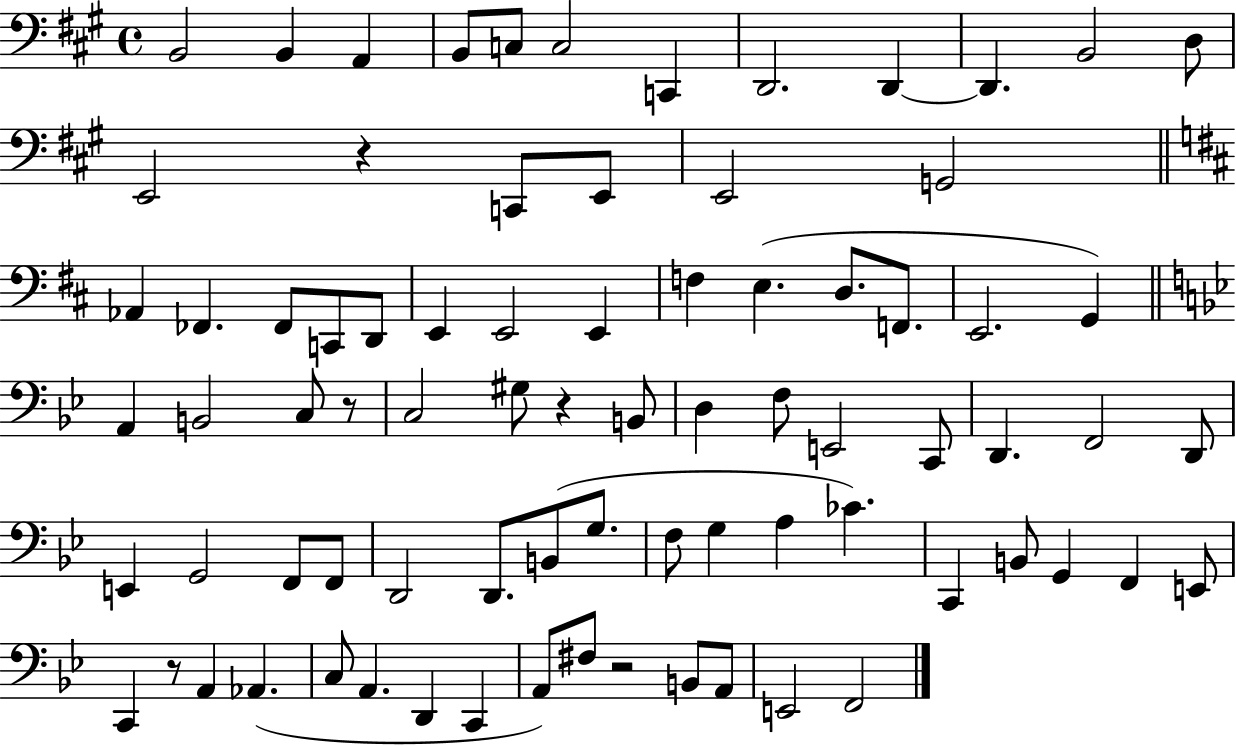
{
  \clef bass
  \time 4/4
  \defaultTimeSignature
  \key a \major
  b,2 b,4 a,4 | b,8 c8 c2 c,4 | d,2. d,4~ | d,4. b,2 d8 | \break e,2 r4 c,8 e,8 | e,2 g,2 | \bar "||" \break \key d \major aes,4 fes,4. fes,8 c,8 d,8 | e,4 e,2 e,4 | f4 e4.( d8. f,8. | e,2. g,4) | \break \bar "||" \break \key bes \major a,4 b,2 c8 r8 | c2 gis8 r4 b,8 | d4 f8 e,2 c,8 | d,4. f,2 d,8 | \break e,4 g,2 f,8 f,8 | d,2 d,8. b,8( g8. | f8 g4 a4 ces'4.) | c,4 b,8 g,4 f,4 e,8 | \break c,4 r8 a,4 aes,4.( | c8 a,4. d,4 c,4 | a,8) fis8 r2 b,8 a,8 | e,2 f,2 | \break \bar "|."
}